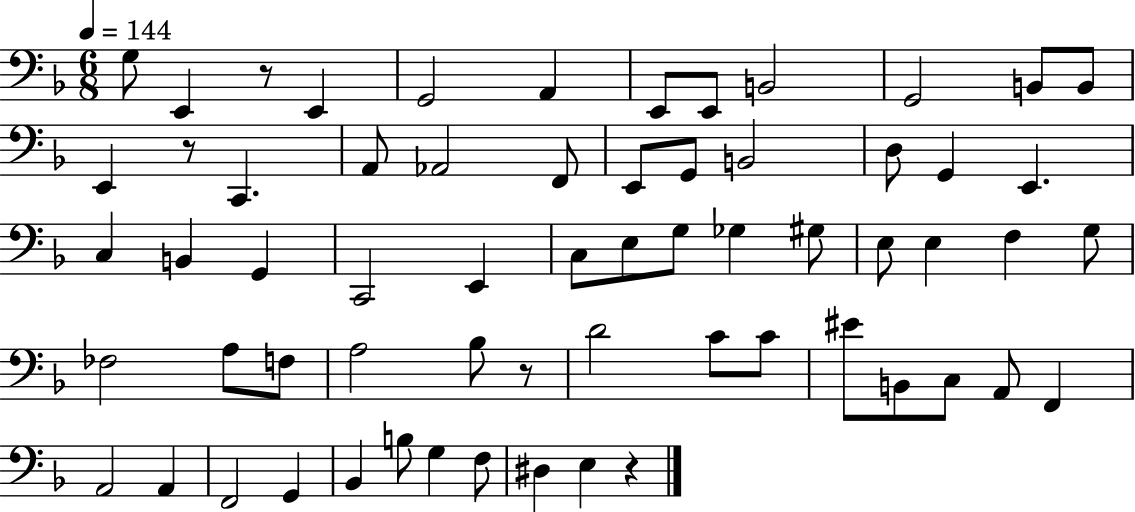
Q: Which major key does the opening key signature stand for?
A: F major